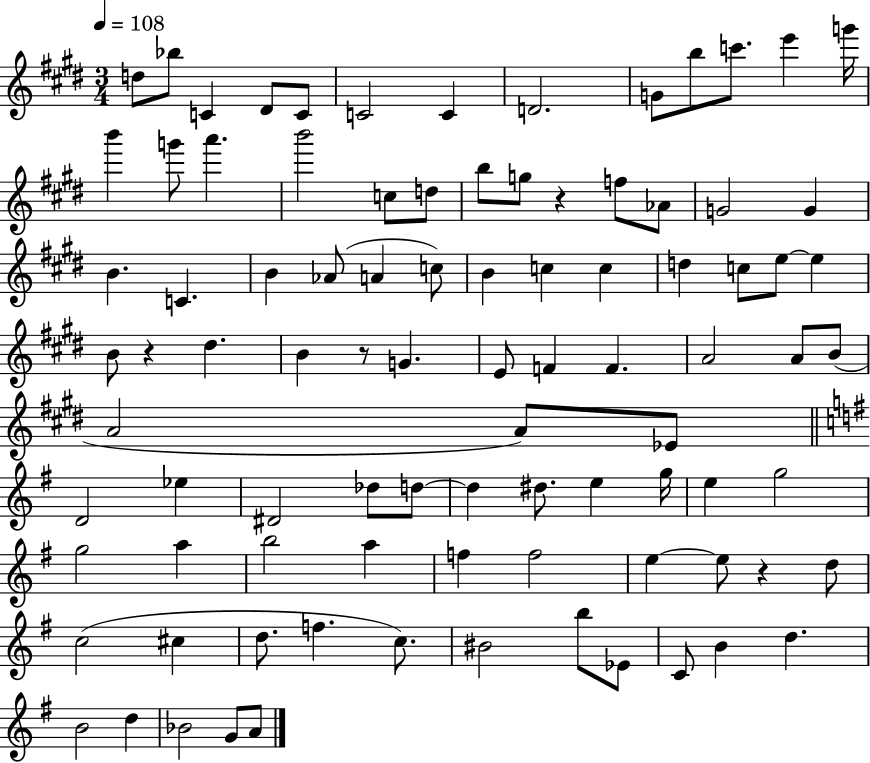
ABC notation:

X:1
T:
M:3/4
L:1/8
Q:1/4=108
K:E
=d _b =C2 ^D =C | =C4 =C2 | =D6 | =G b =c'3/2 e'2 =g'/2 |
b'2 =g' a'3 | b'4 =c =d | b =g z2 =f _A | =G4 =G2 |
B3 =C3 | B2 (_A =A2 =c) | B2 =c2 =c2 | =d2 =c e- e2 |
B z2 d3 | B2 z =G3 | E =F2 =F3 | A4 A (B |
A4 A) _E ||
K:G
D4 _e2 | ^D4 _d =d- | d2 ^d3/2 e2 g/2 | e2 g4 |
g4 a2 | b4 a2 | =f2 =f4 | e2- e z2 d |
(c4 ^c2 | d3/2 =f3 c3/2) | ^B4 =b _E | C B2 d3 |
B4 d2 | _B4 G A |]